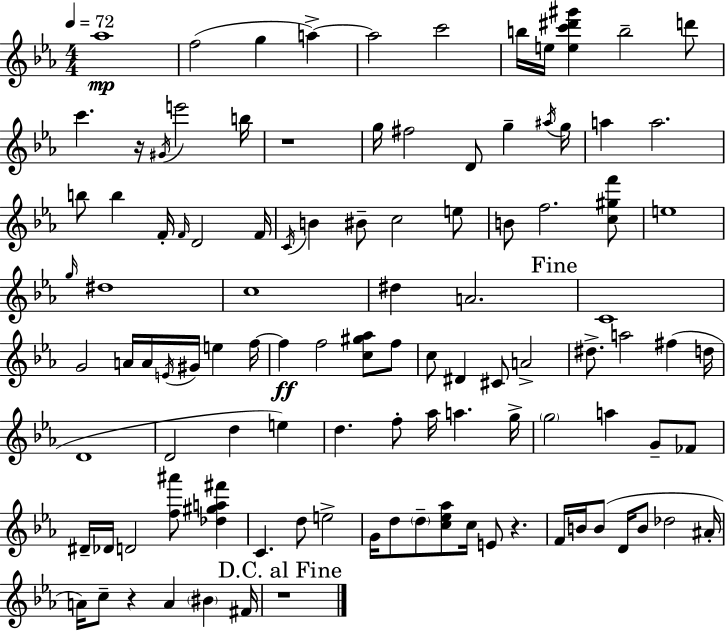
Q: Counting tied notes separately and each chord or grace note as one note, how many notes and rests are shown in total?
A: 107